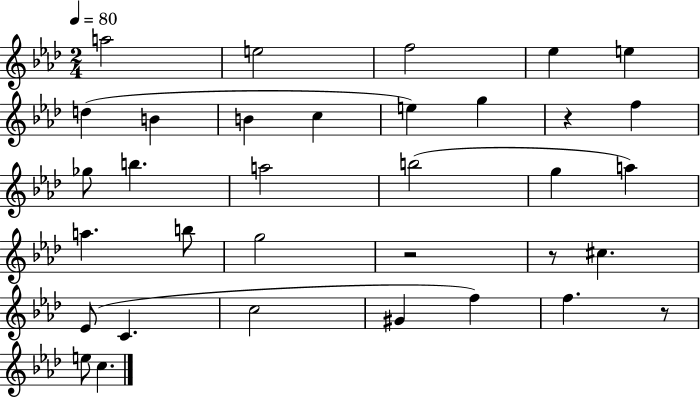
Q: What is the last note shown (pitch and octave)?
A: C5